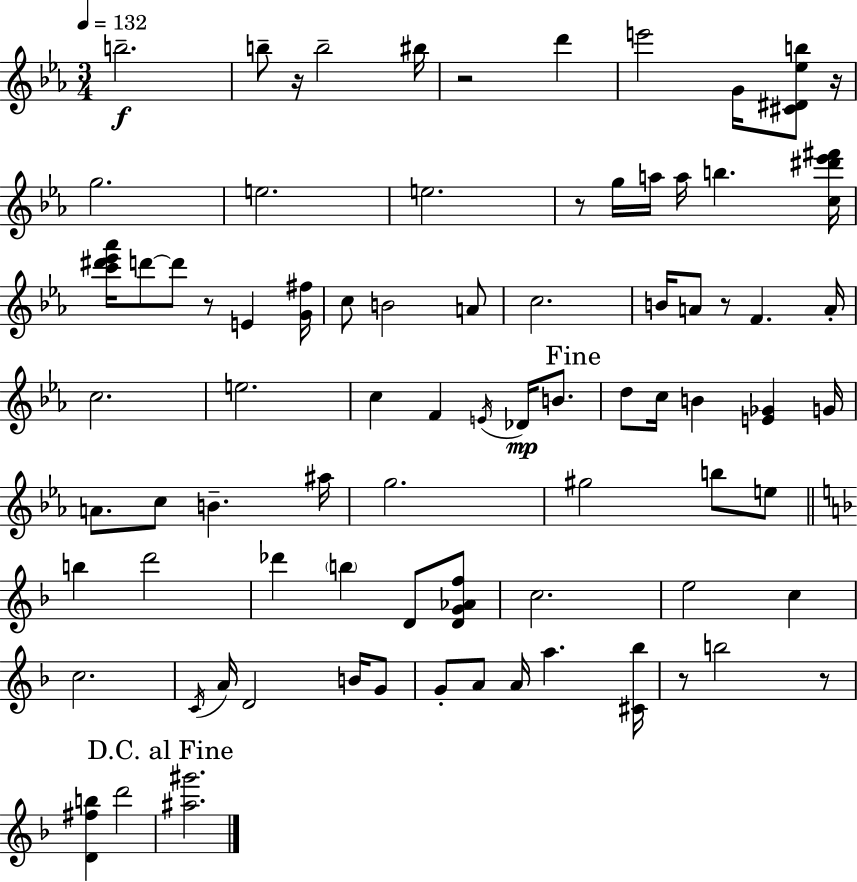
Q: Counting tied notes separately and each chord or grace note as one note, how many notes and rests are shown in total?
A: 81